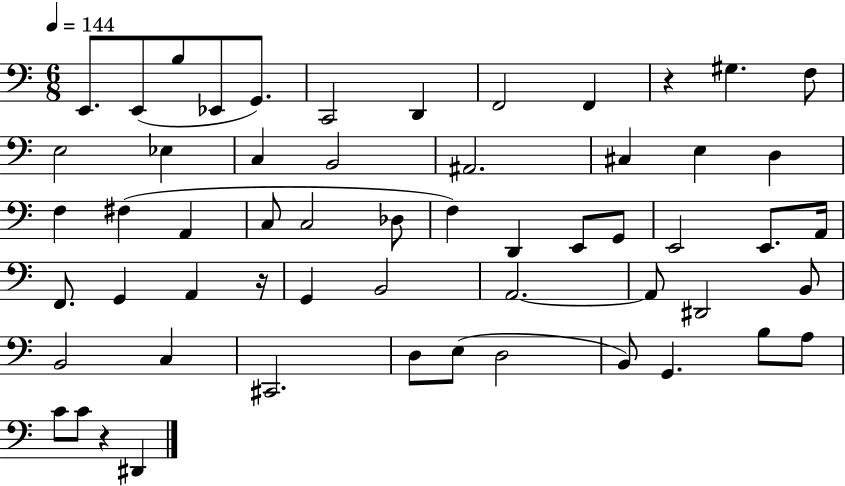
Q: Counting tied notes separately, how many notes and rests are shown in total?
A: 57